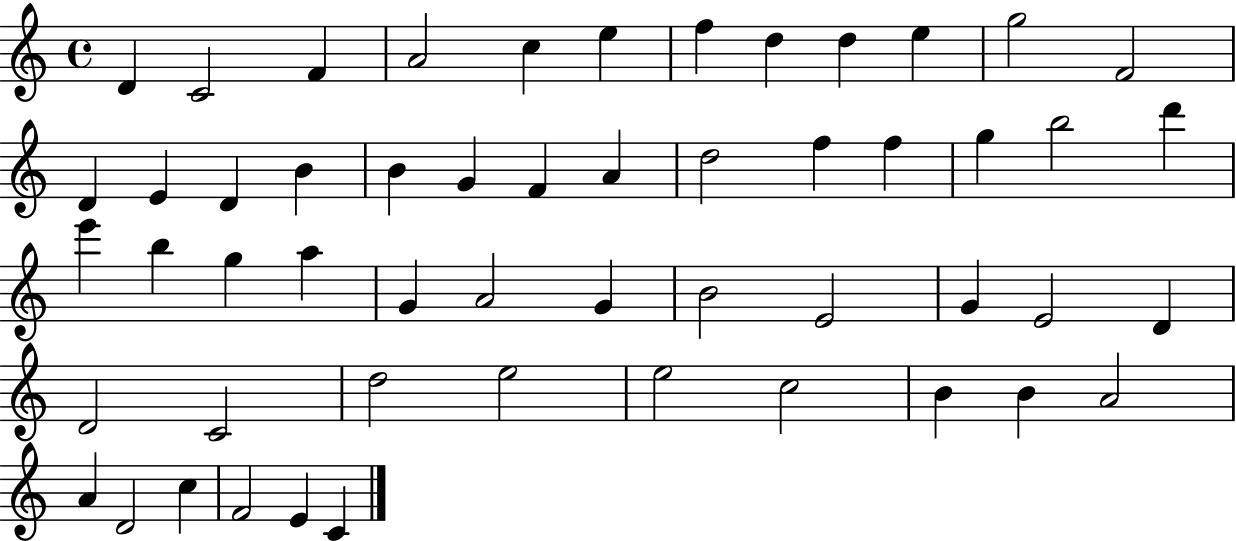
{
  \clef treble
  \time 4/4
  \defaultTimeSignature
  \key c \major
  d'4 c'2 f'4 | a'2 c''4 e''4 | f''4 d''4 d''4 e''4 | g''2 f'2 | \break d'4 e'4 d'4 b'4 | b'4 g'4 f'4 a'4 | d''2 f''4 f''4 | g''4 b''2 d'''4 | \break e'''4 b''4 g''4 a''4 | g'4 a'2 g'4 | b'2 e'2 | g'4 e'2 d'4 | \break d'2 c'2 | d''2 e''2 | e''2 c''2 | b'4 b'4 a'2 | \break a'4 d'2 c''4 | f'2 e'4 c'4 | \bar "|."
}